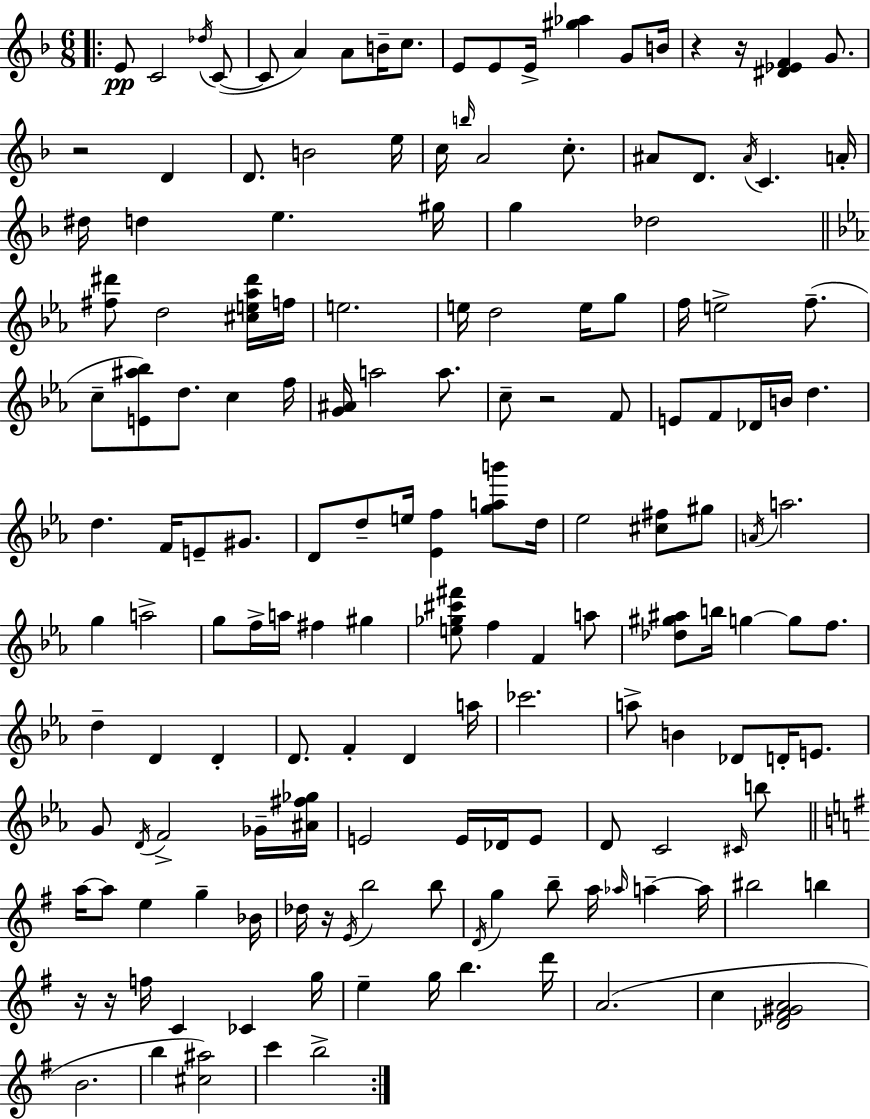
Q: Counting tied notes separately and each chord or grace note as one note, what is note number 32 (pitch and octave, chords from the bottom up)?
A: D5